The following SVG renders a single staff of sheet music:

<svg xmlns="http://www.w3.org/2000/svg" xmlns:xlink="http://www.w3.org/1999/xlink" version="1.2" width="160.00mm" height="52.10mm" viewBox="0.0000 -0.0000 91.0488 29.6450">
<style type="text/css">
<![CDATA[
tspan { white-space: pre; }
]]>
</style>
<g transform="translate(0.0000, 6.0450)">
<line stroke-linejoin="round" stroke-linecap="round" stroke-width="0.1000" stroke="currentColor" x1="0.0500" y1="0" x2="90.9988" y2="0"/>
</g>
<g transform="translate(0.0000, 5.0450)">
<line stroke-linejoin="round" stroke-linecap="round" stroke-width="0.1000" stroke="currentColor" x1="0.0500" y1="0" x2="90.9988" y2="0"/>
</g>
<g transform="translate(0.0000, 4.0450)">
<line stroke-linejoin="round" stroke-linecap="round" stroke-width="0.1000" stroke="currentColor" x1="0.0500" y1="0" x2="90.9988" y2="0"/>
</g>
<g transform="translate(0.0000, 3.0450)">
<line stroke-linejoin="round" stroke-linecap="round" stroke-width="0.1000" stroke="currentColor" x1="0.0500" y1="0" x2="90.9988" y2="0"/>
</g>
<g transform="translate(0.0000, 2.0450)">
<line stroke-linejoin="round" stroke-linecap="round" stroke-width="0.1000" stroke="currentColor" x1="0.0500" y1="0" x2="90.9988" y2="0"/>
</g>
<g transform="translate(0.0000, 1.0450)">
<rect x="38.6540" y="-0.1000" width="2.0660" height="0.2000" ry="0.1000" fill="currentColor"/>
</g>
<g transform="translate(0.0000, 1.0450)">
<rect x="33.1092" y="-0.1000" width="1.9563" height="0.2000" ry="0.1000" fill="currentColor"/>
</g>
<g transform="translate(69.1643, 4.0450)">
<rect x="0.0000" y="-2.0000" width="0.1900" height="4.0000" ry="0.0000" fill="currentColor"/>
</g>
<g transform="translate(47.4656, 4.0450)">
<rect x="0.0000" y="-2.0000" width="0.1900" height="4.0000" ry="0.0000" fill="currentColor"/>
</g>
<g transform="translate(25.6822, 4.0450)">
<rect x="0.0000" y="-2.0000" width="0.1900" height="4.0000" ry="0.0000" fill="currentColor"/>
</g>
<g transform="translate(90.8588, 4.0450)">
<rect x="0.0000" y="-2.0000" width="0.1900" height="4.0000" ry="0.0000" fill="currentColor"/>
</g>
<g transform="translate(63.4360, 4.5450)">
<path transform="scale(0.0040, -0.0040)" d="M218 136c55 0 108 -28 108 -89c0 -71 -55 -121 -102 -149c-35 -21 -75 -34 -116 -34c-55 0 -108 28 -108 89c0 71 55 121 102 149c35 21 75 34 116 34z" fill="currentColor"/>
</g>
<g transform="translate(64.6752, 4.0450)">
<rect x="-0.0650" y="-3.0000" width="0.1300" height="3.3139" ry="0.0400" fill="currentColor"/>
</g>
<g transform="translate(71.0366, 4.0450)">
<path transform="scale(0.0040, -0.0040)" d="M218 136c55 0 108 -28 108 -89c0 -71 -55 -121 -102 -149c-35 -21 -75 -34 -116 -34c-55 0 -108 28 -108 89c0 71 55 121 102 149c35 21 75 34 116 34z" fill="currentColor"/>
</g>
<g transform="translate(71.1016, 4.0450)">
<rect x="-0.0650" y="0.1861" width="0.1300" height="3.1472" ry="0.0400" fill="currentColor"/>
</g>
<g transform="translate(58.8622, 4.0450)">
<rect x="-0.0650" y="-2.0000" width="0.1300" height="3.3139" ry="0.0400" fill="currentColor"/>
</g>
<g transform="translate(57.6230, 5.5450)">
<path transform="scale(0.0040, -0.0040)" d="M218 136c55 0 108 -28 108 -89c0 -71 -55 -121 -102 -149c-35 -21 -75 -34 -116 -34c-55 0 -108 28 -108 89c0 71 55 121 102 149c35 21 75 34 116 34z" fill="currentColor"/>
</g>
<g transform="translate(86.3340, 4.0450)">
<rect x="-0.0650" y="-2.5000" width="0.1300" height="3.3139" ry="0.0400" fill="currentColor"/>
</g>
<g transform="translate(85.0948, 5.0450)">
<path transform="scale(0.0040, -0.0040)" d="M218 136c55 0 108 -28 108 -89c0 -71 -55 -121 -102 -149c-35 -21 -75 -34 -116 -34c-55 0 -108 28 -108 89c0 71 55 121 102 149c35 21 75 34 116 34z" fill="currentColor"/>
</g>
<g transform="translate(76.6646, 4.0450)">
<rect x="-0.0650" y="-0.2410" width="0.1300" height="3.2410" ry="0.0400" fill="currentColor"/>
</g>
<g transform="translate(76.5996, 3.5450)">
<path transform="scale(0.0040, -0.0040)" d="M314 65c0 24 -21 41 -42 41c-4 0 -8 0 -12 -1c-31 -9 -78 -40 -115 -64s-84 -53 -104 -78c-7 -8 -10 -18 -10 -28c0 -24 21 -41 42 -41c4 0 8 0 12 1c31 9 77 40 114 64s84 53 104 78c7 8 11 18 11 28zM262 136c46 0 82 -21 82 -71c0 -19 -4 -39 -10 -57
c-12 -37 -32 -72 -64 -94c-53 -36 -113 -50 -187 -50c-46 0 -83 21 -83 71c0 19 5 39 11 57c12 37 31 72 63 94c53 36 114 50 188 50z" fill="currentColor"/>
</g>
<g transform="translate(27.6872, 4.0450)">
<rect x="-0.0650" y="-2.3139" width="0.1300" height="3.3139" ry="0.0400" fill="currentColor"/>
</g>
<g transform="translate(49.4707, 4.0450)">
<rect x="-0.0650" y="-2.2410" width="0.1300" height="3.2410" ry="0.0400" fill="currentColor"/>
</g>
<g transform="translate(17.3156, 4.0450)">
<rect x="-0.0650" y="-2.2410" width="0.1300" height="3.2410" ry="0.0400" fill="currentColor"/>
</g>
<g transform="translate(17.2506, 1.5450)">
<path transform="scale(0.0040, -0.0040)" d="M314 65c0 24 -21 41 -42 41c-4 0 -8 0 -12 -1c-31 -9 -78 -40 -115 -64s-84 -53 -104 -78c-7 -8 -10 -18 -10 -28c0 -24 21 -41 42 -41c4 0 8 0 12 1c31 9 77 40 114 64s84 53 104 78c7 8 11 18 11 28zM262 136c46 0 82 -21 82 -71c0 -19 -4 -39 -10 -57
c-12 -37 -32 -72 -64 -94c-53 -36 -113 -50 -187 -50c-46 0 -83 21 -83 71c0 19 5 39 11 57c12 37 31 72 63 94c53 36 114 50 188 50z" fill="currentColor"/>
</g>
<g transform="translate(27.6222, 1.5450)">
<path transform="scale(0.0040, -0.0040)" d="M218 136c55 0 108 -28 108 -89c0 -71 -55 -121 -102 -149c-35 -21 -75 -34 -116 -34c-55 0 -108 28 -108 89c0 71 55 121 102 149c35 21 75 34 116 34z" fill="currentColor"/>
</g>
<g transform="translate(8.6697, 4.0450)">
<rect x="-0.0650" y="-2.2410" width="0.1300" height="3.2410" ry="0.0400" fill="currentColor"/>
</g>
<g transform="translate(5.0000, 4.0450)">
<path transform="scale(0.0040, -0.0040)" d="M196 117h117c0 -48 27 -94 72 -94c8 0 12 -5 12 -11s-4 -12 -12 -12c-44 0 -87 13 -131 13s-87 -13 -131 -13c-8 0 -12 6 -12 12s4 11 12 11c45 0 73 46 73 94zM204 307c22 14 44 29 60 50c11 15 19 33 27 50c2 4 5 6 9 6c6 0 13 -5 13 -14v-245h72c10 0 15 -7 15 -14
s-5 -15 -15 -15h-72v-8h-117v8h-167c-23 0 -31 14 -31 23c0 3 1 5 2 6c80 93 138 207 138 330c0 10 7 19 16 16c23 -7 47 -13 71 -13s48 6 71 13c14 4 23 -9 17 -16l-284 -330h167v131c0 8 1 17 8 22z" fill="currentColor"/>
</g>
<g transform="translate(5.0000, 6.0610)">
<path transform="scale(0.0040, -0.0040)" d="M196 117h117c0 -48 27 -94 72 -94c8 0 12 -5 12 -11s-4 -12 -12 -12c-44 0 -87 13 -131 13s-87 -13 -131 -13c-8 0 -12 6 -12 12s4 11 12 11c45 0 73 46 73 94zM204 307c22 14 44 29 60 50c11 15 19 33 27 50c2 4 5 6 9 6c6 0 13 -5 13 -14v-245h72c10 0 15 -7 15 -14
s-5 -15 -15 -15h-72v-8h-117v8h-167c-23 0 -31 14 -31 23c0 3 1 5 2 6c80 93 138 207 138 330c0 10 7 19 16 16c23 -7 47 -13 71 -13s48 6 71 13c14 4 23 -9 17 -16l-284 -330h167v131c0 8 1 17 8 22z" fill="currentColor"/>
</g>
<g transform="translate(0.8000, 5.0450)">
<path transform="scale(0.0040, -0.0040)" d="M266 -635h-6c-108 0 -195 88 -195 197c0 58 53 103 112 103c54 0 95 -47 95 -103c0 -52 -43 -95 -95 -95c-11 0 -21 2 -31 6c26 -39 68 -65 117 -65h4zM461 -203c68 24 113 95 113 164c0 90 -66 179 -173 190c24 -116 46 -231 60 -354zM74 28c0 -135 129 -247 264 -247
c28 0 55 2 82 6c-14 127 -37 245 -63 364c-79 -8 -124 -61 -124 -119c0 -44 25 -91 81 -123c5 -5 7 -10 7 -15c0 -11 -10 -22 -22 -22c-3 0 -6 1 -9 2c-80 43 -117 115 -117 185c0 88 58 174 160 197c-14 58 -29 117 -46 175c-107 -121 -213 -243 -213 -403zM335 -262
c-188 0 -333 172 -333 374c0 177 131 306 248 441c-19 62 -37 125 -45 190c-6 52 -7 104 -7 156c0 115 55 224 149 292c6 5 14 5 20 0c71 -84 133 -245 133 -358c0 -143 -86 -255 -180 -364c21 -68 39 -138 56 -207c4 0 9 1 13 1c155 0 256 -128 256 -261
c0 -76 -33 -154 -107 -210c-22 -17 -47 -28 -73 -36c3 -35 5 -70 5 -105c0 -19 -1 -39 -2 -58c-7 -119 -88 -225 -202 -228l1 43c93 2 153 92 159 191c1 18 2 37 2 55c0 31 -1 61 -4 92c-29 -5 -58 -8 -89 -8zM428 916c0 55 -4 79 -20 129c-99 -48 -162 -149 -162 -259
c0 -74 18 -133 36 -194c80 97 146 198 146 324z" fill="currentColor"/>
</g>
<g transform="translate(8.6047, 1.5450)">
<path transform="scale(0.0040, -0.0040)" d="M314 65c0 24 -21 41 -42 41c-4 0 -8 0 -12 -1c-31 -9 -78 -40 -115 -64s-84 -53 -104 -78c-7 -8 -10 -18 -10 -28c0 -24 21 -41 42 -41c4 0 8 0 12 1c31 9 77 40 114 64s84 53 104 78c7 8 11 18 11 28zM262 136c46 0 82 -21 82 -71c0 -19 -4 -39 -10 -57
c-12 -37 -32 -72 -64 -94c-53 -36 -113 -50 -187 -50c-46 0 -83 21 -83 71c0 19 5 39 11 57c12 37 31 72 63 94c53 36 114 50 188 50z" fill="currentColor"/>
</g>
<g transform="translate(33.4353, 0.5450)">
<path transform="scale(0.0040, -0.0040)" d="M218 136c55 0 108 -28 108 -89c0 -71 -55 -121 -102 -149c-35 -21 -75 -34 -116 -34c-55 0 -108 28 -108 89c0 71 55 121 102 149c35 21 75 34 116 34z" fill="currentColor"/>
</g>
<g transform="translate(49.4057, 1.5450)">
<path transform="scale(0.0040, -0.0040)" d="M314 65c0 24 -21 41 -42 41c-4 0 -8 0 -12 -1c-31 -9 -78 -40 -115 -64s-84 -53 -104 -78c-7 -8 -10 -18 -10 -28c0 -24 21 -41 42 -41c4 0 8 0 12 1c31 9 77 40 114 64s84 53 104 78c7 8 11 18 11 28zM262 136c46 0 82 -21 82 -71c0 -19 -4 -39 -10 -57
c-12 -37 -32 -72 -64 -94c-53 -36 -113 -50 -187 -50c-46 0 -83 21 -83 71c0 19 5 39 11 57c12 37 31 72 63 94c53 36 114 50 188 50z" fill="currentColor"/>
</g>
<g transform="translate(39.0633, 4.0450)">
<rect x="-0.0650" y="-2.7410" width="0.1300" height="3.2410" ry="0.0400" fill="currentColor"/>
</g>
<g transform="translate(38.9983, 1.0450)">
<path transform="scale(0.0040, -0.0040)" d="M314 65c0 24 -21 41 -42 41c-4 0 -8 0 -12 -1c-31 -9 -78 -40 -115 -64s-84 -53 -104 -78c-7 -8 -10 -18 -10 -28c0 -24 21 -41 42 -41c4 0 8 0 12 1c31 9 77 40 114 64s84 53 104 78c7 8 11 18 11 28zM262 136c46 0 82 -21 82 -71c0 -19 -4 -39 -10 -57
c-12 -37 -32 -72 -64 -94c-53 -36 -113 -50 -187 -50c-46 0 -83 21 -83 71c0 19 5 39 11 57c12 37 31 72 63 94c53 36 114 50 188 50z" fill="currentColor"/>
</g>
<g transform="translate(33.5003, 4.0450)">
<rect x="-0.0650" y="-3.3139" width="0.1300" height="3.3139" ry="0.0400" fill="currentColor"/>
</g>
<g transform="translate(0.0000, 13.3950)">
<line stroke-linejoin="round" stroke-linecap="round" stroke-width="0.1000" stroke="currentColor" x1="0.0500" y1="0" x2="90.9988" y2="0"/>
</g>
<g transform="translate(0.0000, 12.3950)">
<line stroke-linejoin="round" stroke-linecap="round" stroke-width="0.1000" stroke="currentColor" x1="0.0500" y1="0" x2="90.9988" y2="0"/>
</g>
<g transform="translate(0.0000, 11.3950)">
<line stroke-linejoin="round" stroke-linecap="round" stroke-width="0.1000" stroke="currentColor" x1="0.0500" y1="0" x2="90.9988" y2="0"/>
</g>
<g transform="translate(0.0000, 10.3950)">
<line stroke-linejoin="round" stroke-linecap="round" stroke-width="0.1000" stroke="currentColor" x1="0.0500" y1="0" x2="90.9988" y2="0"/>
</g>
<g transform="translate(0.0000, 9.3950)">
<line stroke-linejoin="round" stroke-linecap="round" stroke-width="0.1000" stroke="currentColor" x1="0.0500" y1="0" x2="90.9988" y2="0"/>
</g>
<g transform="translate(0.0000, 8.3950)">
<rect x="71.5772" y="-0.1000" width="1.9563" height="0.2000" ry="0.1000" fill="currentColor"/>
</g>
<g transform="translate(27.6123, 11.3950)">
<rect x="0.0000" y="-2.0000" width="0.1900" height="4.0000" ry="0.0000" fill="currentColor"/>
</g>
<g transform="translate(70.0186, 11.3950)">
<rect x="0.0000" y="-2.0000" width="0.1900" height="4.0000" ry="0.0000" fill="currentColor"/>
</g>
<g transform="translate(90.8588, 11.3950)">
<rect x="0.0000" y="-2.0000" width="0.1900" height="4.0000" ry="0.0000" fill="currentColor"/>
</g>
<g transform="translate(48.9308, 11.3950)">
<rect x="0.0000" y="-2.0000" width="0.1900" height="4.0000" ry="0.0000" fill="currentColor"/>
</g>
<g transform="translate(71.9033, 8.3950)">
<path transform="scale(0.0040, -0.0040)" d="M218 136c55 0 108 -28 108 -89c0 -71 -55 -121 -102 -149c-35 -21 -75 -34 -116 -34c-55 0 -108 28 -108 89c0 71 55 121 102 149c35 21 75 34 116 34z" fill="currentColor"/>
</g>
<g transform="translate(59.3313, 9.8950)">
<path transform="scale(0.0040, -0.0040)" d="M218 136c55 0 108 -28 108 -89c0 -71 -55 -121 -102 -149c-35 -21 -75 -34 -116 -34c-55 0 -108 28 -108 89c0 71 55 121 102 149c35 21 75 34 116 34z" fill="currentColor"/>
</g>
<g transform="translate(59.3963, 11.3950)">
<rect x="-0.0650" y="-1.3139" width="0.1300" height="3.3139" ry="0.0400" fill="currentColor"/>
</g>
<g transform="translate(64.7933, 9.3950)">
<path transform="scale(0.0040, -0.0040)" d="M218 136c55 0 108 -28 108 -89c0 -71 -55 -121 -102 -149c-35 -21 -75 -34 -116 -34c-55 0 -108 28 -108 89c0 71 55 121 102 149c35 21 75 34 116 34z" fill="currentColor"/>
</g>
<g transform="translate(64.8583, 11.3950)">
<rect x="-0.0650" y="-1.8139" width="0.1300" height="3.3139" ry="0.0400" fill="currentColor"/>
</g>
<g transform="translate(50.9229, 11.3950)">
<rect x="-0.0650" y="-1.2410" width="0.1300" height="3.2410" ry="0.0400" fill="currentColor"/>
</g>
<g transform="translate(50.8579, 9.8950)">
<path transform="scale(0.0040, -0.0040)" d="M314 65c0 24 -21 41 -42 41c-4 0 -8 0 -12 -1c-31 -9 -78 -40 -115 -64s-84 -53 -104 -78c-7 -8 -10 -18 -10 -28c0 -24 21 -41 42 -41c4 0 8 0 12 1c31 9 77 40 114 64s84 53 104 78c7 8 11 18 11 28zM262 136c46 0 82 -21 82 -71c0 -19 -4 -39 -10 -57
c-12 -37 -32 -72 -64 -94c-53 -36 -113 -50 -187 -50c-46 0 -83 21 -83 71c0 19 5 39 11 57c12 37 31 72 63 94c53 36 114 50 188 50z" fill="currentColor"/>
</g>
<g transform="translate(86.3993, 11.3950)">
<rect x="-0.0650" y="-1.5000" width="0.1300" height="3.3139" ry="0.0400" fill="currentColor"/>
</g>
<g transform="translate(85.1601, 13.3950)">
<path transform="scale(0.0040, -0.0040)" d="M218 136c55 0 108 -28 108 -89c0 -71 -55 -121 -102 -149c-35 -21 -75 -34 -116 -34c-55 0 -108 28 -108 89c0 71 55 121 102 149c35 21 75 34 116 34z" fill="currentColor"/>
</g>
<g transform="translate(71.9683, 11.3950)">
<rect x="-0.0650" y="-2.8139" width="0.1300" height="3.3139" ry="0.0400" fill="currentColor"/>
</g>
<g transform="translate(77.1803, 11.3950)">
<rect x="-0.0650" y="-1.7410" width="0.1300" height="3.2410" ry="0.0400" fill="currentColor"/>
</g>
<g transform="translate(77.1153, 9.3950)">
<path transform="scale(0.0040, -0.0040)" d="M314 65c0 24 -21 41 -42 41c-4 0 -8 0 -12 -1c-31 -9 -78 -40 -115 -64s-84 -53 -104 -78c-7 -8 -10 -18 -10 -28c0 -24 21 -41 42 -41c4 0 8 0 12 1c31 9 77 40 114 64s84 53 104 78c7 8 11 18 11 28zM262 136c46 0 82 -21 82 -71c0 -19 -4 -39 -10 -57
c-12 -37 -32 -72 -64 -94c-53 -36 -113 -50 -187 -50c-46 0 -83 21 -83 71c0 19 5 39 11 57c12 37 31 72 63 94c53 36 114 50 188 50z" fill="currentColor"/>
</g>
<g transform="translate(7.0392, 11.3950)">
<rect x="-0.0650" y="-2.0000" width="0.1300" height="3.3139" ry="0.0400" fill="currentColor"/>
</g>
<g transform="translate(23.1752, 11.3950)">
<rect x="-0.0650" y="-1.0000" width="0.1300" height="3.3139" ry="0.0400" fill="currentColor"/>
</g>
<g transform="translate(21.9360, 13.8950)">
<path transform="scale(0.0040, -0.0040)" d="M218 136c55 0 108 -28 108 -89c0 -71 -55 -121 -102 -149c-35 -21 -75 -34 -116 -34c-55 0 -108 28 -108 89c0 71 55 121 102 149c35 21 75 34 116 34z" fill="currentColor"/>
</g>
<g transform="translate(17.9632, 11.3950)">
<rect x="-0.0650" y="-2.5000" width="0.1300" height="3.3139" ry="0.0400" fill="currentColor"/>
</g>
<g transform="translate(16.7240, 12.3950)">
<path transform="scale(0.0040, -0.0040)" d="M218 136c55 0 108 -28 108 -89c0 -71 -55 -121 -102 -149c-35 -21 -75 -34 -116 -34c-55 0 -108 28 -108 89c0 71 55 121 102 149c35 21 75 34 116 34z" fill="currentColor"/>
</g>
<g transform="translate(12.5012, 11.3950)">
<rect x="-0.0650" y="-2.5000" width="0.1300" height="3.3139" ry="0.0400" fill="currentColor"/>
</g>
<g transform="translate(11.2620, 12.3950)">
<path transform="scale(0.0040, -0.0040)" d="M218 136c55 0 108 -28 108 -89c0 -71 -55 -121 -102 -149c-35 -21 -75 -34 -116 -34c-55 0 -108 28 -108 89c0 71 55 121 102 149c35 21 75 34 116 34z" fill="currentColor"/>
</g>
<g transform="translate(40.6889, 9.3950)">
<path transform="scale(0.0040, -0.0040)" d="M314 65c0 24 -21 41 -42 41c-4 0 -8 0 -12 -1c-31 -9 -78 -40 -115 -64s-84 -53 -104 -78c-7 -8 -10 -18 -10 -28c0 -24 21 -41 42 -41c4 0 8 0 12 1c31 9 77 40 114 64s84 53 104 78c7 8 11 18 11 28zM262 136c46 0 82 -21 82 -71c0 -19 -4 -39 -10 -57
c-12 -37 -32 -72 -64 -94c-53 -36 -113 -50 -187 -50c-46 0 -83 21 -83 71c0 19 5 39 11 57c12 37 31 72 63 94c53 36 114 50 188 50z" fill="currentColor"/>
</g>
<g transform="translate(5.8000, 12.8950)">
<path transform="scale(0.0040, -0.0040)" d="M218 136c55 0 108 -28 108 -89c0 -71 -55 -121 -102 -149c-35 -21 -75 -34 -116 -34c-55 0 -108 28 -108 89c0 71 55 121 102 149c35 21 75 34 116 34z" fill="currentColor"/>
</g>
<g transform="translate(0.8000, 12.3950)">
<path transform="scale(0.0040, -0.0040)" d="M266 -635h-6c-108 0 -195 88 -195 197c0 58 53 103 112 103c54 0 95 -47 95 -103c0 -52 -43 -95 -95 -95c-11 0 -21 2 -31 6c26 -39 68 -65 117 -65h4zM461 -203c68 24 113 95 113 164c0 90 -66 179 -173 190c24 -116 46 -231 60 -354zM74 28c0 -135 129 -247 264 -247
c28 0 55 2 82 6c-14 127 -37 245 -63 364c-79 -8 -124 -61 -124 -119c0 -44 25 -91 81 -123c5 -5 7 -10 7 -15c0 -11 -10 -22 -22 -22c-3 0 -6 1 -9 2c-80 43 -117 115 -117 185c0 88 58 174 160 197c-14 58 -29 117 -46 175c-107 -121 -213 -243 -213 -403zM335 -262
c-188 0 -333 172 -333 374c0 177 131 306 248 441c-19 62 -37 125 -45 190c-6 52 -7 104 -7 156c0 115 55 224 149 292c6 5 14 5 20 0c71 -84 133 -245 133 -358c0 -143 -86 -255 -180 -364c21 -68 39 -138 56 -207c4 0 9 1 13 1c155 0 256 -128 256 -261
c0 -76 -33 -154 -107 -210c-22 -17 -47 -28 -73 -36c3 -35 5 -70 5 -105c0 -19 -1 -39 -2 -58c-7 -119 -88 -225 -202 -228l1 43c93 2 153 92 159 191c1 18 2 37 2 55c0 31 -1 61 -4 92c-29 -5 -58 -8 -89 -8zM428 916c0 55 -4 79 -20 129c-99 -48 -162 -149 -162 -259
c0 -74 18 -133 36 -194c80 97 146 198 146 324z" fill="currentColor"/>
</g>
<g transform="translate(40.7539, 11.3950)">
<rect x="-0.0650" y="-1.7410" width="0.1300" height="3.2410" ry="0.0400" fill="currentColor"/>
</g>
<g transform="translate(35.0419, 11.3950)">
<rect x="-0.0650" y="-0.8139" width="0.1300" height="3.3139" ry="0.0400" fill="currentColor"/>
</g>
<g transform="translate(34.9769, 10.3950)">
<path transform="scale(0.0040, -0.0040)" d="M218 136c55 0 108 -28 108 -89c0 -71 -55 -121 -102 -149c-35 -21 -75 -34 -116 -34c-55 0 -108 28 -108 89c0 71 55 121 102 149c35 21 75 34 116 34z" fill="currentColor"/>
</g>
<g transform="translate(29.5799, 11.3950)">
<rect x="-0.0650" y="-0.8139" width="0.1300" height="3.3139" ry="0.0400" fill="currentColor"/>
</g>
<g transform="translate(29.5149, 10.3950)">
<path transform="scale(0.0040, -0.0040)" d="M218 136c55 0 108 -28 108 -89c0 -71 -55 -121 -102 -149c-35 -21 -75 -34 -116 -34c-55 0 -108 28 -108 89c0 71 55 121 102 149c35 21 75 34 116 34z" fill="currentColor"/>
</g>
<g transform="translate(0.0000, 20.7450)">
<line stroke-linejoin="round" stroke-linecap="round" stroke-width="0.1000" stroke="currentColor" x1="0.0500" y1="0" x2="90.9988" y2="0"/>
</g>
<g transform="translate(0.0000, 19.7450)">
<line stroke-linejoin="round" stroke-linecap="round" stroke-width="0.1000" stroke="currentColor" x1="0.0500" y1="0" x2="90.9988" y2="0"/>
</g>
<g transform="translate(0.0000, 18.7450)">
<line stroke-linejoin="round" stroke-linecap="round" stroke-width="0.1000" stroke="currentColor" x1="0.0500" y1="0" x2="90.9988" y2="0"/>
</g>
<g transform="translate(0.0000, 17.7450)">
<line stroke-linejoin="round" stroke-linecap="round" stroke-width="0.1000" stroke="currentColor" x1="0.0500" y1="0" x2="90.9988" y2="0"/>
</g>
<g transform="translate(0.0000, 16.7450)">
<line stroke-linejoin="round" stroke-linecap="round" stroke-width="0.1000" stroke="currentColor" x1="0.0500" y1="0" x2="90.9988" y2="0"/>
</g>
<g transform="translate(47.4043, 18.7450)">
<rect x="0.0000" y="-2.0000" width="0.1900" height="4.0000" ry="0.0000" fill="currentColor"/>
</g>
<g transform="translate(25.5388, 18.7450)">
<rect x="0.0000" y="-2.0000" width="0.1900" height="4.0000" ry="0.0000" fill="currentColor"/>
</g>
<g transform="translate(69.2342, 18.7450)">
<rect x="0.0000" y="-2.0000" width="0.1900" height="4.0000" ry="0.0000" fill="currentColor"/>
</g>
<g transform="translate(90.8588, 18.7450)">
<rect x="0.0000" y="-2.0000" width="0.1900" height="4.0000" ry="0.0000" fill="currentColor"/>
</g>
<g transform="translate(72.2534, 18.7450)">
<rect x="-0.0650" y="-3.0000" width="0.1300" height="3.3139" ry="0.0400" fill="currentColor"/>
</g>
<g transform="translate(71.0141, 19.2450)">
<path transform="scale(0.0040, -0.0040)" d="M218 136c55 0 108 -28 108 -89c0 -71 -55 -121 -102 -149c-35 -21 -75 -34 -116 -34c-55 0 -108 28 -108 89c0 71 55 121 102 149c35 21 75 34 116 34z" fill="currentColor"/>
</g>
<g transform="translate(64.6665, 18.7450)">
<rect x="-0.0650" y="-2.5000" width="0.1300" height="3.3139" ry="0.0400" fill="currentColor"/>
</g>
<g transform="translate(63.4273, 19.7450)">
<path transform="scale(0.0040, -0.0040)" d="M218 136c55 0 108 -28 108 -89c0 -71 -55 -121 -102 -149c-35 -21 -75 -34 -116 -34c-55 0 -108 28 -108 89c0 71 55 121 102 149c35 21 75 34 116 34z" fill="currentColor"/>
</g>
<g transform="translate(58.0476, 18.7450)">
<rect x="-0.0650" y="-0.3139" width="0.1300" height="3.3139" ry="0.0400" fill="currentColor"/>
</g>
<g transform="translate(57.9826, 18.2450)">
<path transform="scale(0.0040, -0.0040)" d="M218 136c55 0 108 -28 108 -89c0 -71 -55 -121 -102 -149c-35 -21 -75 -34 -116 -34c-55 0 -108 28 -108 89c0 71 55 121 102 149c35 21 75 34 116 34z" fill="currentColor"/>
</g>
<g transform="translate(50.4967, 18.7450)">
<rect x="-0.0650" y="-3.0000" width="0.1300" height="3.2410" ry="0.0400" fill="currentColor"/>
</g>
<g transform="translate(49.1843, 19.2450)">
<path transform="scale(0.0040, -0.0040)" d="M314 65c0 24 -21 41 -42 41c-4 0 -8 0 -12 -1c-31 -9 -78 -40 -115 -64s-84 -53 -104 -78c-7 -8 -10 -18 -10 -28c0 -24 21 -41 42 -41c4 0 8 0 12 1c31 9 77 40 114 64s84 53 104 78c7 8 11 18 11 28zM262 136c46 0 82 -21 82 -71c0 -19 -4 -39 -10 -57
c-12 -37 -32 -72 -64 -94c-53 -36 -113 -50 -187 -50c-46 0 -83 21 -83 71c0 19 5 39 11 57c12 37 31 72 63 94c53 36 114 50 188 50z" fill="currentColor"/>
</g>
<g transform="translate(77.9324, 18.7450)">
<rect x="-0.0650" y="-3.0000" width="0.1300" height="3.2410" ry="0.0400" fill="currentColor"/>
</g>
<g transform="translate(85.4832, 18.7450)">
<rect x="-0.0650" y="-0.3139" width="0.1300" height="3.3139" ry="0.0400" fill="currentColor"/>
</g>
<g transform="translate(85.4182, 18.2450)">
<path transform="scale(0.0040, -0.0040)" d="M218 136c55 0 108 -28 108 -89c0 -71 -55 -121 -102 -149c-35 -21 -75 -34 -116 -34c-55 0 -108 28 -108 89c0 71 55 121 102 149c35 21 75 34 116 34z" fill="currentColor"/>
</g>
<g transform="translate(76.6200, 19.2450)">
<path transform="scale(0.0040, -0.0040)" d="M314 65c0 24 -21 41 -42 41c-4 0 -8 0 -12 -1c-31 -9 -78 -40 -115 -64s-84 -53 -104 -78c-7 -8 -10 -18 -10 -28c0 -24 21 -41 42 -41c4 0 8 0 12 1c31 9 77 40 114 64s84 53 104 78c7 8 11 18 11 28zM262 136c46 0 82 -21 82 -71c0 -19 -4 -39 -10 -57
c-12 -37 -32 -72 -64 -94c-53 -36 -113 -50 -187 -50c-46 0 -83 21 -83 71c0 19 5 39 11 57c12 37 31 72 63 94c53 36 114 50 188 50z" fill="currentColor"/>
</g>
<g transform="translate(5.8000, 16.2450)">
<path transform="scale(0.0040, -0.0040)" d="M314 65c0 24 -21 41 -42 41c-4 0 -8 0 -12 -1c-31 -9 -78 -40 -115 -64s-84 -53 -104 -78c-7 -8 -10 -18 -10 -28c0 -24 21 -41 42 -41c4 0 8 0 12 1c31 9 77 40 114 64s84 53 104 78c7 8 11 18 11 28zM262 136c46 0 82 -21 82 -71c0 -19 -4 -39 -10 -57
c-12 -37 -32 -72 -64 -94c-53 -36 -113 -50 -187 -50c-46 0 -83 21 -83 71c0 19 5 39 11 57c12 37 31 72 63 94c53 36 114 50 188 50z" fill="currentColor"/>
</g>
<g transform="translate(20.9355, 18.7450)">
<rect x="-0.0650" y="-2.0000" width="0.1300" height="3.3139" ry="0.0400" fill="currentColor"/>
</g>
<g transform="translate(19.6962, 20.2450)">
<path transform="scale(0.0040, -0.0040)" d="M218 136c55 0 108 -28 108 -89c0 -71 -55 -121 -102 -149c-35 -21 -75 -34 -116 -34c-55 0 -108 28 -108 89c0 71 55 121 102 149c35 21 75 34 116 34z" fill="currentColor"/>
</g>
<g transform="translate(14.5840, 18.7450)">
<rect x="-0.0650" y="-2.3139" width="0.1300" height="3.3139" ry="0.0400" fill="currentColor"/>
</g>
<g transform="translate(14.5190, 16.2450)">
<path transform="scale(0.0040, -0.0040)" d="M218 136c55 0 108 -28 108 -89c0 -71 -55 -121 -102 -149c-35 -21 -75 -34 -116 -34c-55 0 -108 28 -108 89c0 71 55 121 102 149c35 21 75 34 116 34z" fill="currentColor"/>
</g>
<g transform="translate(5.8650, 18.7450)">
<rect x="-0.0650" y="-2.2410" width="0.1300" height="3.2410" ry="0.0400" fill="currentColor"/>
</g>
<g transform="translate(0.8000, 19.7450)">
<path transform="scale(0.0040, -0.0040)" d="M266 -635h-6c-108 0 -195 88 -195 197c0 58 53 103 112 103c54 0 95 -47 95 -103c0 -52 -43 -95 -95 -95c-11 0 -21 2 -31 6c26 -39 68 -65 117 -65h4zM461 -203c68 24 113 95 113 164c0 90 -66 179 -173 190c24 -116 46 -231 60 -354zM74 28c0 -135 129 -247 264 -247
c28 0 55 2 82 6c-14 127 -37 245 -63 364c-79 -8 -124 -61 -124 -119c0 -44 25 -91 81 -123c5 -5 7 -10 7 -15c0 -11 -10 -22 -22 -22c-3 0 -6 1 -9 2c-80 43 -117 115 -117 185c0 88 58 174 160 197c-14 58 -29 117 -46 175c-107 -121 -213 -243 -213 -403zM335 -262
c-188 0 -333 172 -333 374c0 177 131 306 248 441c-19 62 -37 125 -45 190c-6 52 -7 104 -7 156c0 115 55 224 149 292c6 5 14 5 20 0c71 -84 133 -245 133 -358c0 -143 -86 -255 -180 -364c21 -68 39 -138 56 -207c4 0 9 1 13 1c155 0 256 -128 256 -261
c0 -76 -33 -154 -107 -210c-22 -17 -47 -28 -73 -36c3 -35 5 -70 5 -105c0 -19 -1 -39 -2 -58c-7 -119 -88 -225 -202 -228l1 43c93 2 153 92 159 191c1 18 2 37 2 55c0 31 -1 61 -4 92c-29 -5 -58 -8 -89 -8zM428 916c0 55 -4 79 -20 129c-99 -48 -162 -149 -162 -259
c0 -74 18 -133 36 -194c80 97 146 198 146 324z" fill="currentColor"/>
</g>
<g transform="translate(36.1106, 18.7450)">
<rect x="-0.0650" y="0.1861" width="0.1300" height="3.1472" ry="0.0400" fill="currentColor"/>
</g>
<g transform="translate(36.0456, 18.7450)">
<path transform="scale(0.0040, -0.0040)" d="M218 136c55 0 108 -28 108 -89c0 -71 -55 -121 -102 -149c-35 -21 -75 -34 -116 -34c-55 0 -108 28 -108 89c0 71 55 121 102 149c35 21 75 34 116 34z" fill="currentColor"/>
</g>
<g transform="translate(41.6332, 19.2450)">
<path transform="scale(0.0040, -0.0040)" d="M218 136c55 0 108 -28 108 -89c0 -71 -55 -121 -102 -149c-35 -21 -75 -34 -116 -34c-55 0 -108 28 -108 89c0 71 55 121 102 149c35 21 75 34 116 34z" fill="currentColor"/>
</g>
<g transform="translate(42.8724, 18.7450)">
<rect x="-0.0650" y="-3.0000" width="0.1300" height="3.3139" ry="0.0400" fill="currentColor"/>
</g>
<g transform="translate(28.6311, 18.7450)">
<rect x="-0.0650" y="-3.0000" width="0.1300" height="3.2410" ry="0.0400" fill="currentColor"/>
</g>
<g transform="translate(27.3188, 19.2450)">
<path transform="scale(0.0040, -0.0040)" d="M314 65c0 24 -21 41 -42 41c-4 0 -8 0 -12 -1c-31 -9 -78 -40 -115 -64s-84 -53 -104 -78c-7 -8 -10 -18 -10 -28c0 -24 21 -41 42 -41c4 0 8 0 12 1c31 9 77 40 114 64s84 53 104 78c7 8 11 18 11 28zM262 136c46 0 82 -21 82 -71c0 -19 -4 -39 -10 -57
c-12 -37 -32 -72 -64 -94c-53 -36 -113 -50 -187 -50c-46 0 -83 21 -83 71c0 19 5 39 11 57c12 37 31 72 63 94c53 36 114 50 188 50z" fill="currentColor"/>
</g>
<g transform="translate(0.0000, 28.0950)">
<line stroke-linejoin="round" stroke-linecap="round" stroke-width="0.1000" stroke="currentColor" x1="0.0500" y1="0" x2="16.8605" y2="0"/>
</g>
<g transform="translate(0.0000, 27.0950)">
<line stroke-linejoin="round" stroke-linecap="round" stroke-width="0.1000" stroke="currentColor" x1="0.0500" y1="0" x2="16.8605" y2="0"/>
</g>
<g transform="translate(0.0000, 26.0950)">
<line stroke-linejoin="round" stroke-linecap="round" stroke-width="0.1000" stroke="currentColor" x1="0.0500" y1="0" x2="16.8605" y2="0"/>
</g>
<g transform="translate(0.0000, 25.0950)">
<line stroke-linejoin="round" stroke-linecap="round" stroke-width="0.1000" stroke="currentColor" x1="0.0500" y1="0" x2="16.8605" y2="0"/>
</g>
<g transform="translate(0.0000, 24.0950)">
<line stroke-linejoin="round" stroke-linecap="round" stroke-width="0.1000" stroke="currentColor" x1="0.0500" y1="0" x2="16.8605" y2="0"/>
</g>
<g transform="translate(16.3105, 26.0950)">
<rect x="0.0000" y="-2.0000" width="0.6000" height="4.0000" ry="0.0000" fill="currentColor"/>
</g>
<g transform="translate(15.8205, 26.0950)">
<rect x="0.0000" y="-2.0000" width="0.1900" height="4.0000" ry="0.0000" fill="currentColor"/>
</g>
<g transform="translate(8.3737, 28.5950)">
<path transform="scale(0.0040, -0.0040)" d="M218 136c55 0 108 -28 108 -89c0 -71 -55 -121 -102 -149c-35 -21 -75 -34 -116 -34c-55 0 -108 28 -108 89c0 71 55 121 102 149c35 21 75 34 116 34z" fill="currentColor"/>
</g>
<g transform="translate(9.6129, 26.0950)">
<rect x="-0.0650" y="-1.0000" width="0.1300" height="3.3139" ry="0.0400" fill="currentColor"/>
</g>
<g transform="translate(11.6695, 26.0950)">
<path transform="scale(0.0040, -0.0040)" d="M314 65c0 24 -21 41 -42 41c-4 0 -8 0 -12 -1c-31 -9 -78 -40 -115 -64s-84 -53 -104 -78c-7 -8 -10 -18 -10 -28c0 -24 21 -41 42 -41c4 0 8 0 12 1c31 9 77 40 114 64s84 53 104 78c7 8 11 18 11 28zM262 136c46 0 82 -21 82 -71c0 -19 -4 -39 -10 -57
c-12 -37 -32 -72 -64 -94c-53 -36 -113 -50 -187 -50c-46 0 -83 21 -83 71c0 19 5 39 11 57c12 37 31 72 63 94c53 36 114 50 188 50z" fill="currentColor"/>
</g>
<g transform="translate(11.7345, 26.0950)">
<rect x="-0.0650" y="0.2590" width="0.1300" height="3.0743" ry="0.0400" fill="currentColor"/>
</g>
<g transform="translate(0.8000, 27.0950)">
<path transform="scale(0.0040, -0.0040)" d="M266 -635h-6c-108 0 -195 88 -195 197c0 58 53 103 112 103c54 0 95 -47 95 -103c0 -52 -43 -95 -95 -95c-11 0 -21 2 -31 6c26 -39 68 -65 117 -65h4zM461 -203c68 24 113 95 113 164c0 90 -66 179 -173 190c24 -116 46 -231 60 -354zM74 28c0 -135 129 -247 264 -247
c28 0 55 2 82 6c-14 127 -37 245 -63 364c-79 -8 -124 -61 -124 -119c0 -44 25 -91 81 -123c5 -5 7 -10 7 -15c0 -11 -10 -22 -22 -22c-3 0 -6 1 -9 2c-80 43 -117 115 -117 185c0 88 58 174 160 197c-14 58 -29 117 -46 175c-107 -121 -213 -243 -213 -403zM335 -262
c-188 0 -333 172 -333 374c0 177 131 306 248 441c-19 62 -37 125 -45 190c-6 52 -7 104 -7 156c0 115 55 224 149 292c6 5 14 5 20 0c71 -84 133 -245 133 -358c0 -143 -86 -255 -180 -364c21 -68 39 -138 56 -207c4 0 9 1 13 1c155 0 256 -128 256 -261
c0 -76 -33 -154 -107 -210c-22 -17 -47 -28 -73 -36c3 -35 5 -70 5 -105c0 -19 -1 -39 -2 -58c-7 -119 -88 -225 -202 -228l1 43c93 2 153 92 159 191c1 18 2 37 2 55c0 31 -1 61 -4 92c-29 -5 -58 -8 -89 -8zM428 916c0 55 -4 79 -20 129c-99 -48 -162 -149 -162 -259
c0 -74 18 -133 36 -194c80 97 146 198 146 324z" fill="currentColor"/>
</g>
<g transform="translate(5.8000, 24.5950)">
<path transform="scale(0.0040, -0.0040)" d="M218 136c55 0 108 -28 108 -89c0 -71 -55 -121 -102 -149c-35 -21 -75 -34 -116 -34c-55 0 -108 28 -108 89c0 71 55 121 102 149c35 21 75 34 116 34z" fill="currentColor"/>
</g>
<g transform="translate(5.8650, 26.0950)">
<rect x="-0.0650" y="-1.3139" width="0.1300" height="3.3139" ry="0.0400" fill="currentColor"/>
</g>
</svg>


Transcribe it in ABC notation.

X:1
T:
M:4/4
L:1/8
K:C
g4 g4 | g2 b2 a4 | g4 F2 A2 | B2 c4 G2 |
F2 G2 G2 D2 | d2 d2 f4 | e4 e2 f2 | a2 f4 E2 |
g4 g2 F2 | A4 B2 A2 | A4 c2 G2 | A2 A4 c2 |
e2 D2 B4 |]